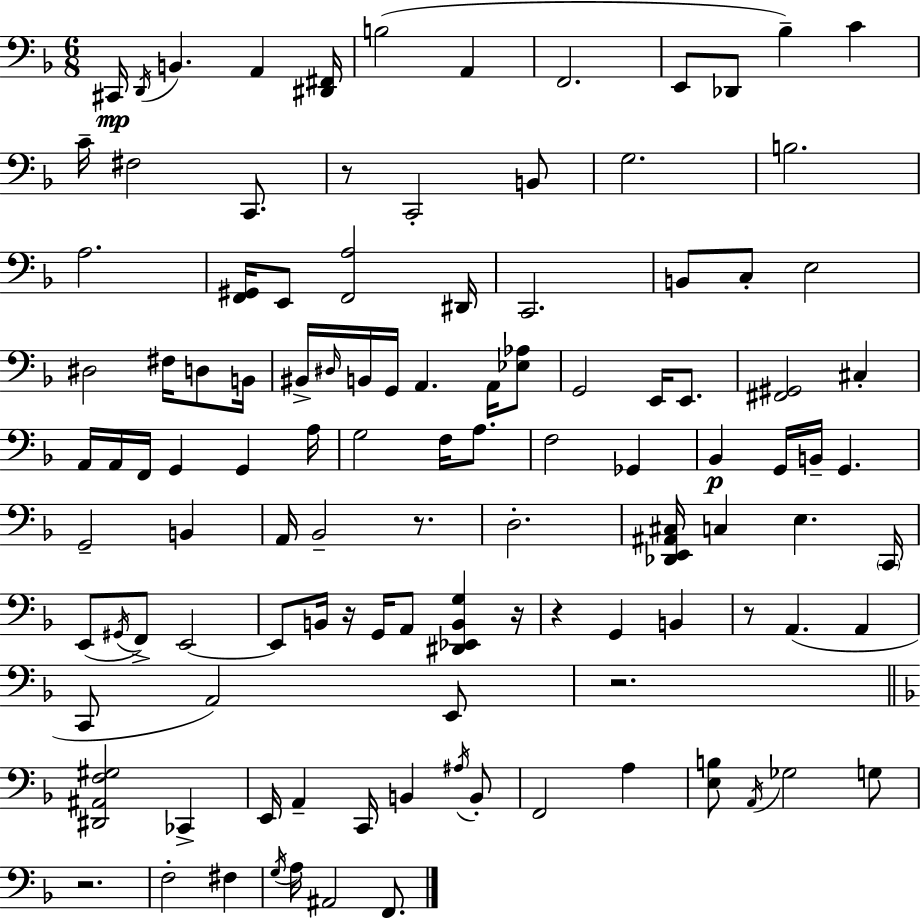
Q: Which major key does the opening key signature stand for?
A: F major